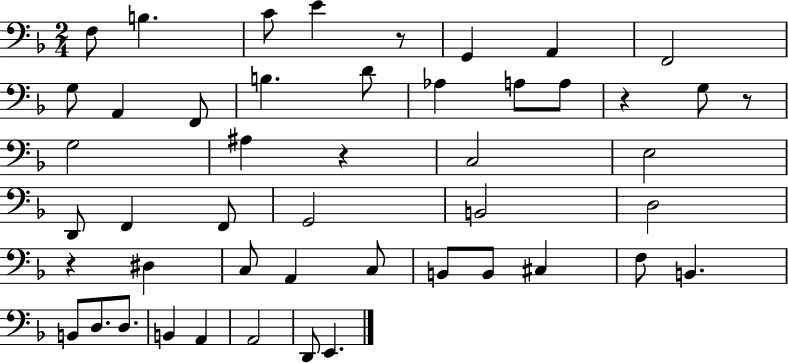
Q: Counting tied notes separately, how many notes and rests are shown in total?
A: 48